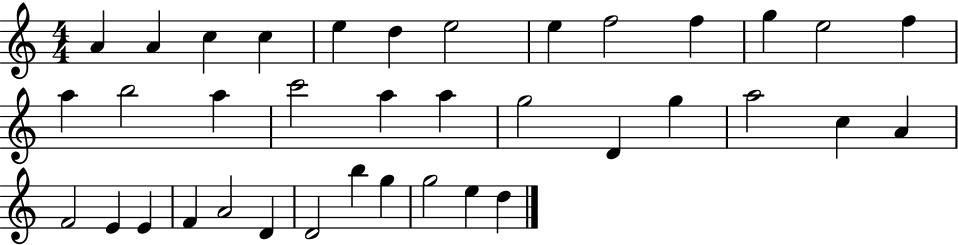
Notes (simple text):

A4/q A4/q C5/q C5/q E5/q D5/q E5/h E5/q F5/h F5/q G5/q E5/h F5/q A5/q B5/h A5/q C6/h A5/q A5/q G5/h D4/q G5/q A5/h C5/q A4/q F4/h E4/q E4/q F4/q A4/h D4/q D4/h B5/q G5/q G5/h E5/q D5/q